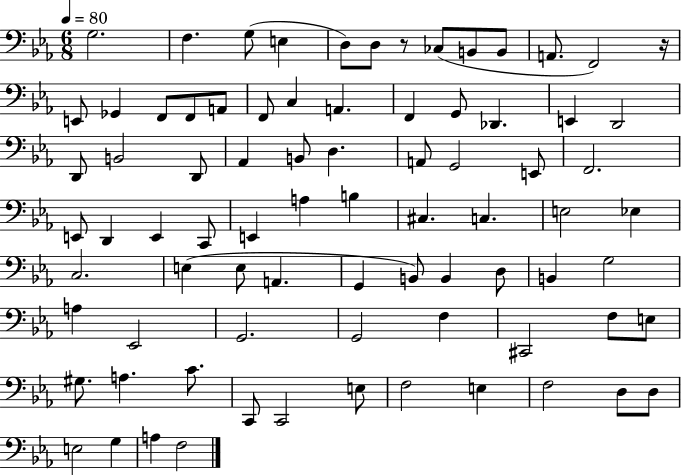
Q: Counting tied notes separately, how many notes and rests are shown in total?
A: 80